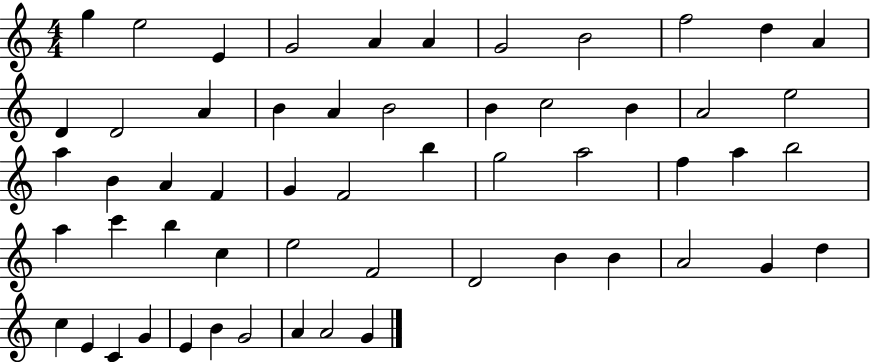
G5/q E5/h E4/q G4/h A4/q A4/q G4/h B4/h F5/h D5/q A4/q D4/q D4/h A4/q B4/q A4/q B4/h B4/q C5/h B4/q A4/h E5/h A5/q B4/q A4/q F4/q G4/q F4/h B5/q G5/h A5/h F5/q A5/q B5/h A5/q C6/q B5/q C5/q E5/h F4/h D4/h B4/q B4/q A4/h G4/q D5/q C5/q E4/q C4/q G4/q E4/q B4/q G4/h A4/q A4/h G4/q